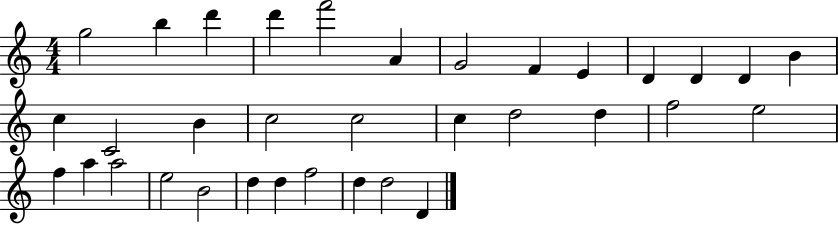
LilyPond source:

{
  \clef treble
  \numericTimeSignature
  \time 4/4
  \key c \major
  g''2 b''4 d'''4 | d'''4 f'''2 a'4 | g'2 f'4 e'4 | d'4 d'4 d'4 b'4 | \break c''4 c'2 b'4 | c''2 c''2 | c''4 d''2 d''4 | f''2 e''2 | \break f''4 a''4 a''2 | e''2 b'2 | d''4 d''4 f''2 | d''4 d''2 d'4 | \break \bar "|."
}